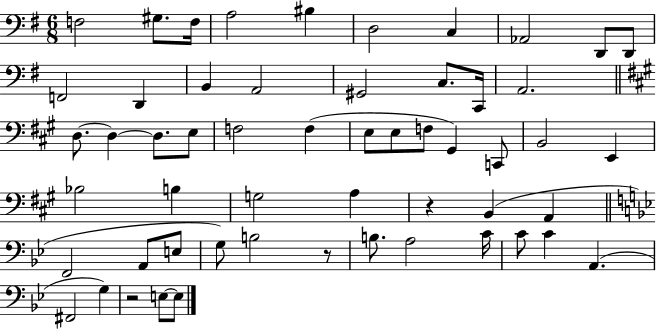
F3/h G#3/e. F3/s A3/h B#3/q D3/h C3/q Ab2/h D2/e D2/e F2/h D2/q B2/q A2/h G#2/h C3/e. C2/s A2/h. D3/e. D3/q D3/e. E3/e F3/h F3/q E3/e E3/e F3/e G#2/q C2/e B2/h E2/q Bb3/h B3/q G3/h A3/q R/q B2/q A2/q F2/h A2/e E3/e G3/e B3/h R/e B3/e. A3/h C4/s C4/e C4/q A2/q. F#2/h G3/q R/h E3/e E3/e